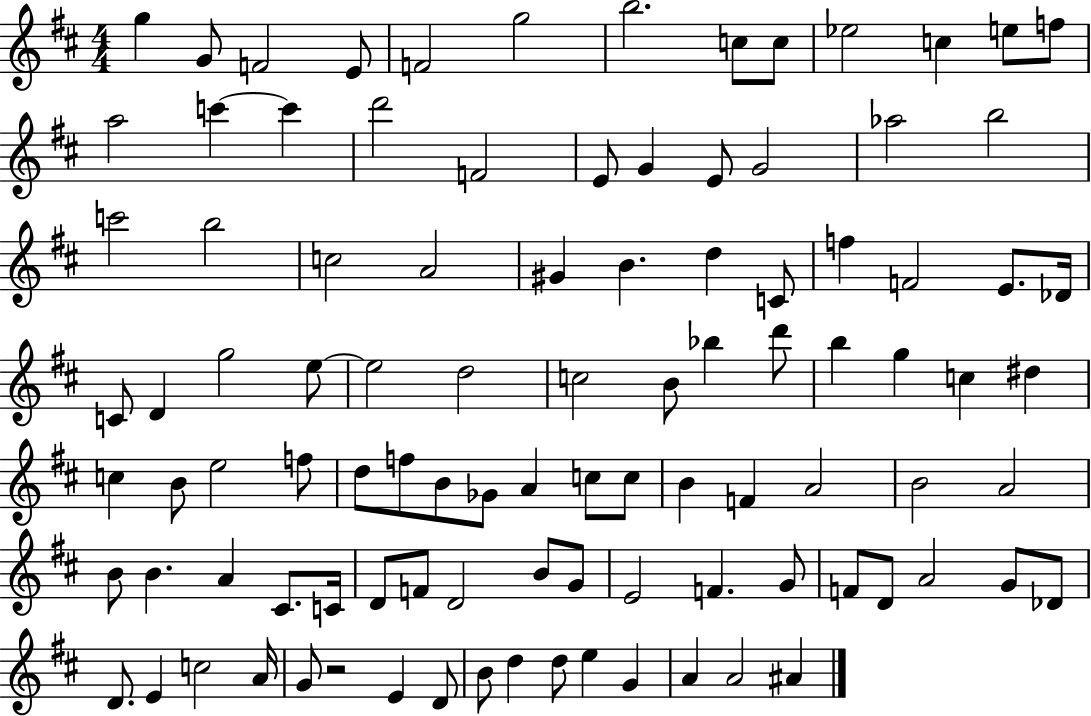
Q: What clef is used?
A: treble